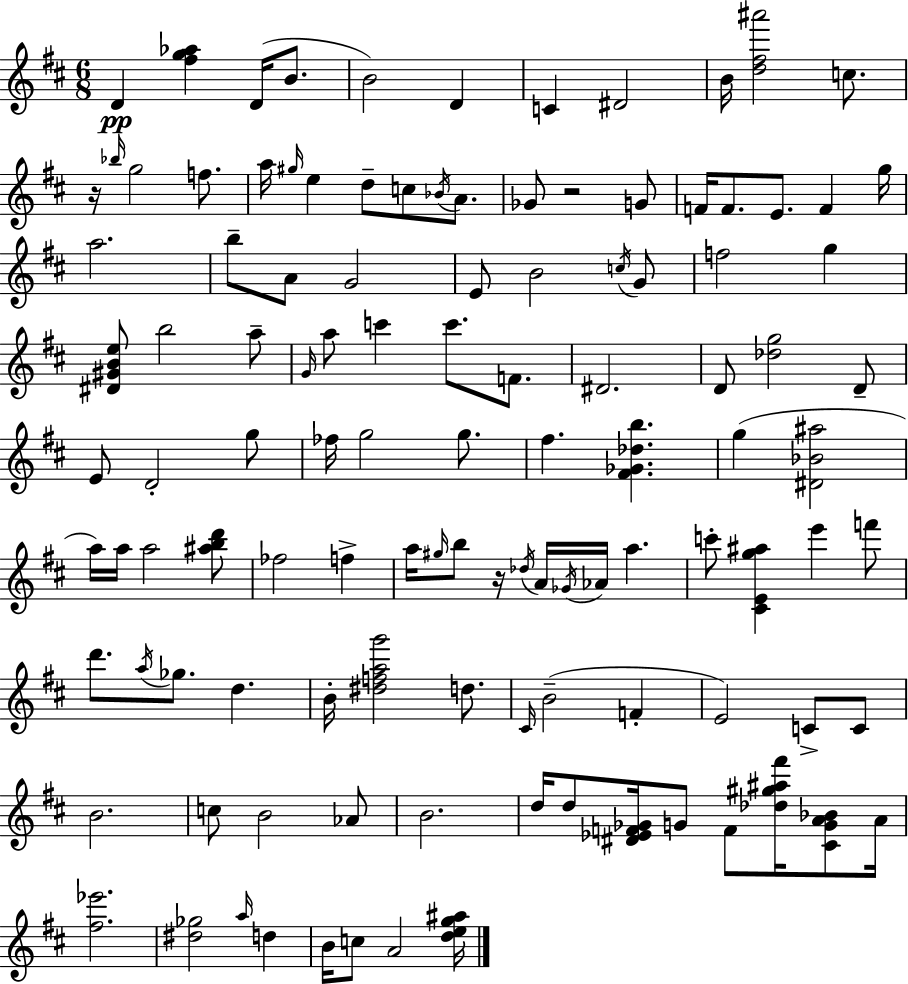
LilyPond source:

{
  \clef treble
  \numericTimeSignature
  \time 6/8
  \key d \major
  d'4\pp <fis'' g'' aes''>4 d'16( b'8. | b'2) d'4 | c'4 dis'2 | b'16 <d'' fis'' ais'''>2 c''8. | \break r16 \grace { bes''16 } g''2 f''8. | a''16 \grace { gis''16 } e''4 d''8-- c''8 \acciaccatura { bes'16 } a'8. | ges'8 r2 g'8 | f'16 f'8. e'8. f'4 g''16 | \break a''2. | b''8-- a'8 g'2 | e'8 b'2 \acciaccatura { c''16 } g'8 | f''2 g''4 | \break <dis' gis' b' e''>8 b''2 a''8-- | \grace { g'16 } a''8 c'''4 c'''8. f'8. | dis'2. | d'8 <des'' g''>2 d'8-- | \break e'8 d'2-. g''8 | fes''16 g''2 g''8. | fis''4. <fis' ges' des'' b''>4. | g''4( <dis' bes' ais''>2 | \break a''16) a''16 a''2 <ais'' b'' d'''>8 | fes''2 f''4-> | a''16 \grace { gis''16 } b''8 r16 \acciaccatura { des''16 } a'16 \acciaccatura { ges'16 } aes'16 a''4. | c'''8-. <cis' e' g'' ais''>4 e'''4 f'''8 | \break d'''8. \acciaccatura { a''16 } ges''8. d''4. | b'16-. <dis'' f'' a'' g'''>2 d''8. | \grace { cis'16 }( b'2-- f'4-. | e'2) c'8-> c'8 | \break b'2. | c''8 b'2 aes'8 | b'2. | d''16 d''8 <dis' ees' f' ges'>16 g'8 f'8 <des'' gis'' ais'' fis'''>16 <cis' g' a' bes'>8 a'16 | \break <fis'' ees'''>2. | <dis'' ges''>2 \grace { a''16 } d''4 | b'16 c''8 a'2 <d'' e'' g'' ais''>16 | \bar "|."
}